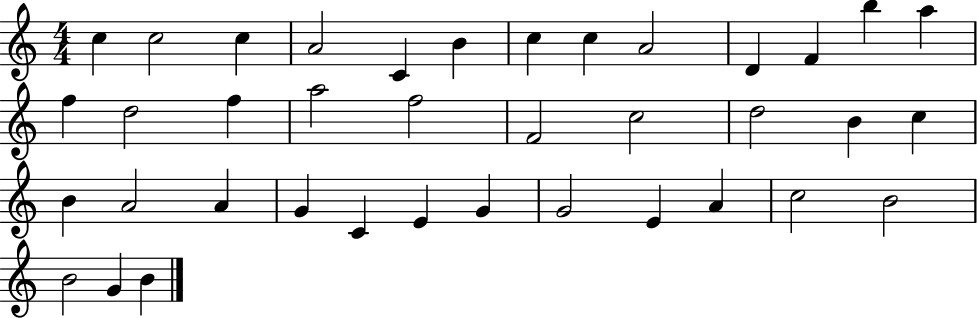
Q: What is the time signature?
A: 4/4